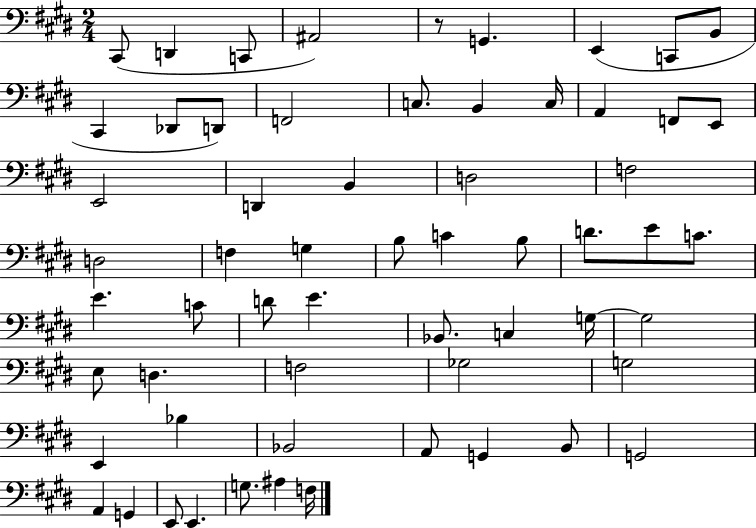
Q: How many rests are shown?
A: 1